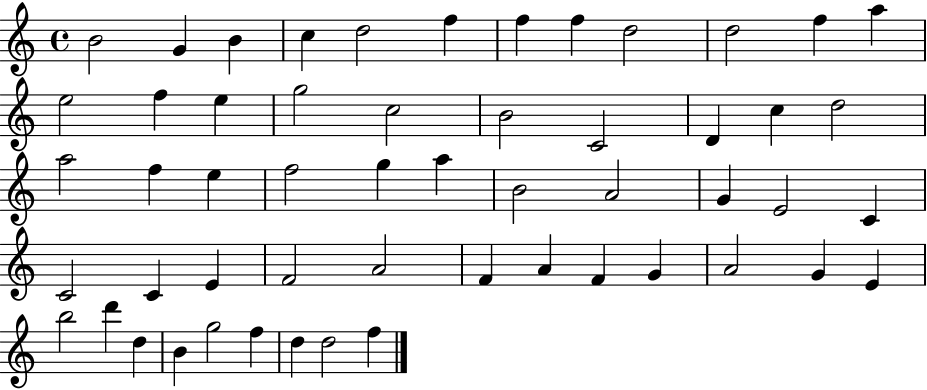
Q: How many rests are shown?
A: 0